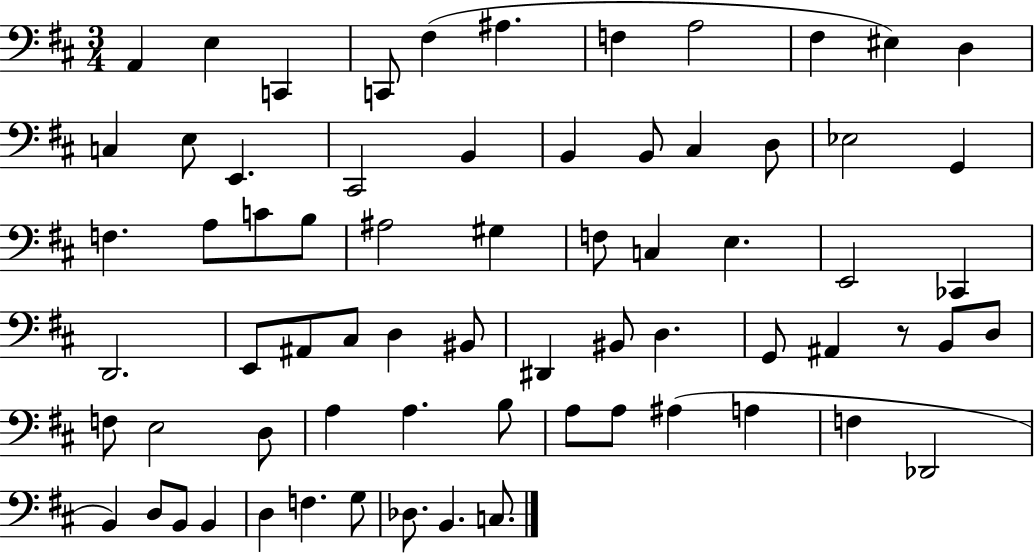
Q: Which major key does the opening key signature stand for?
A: D major